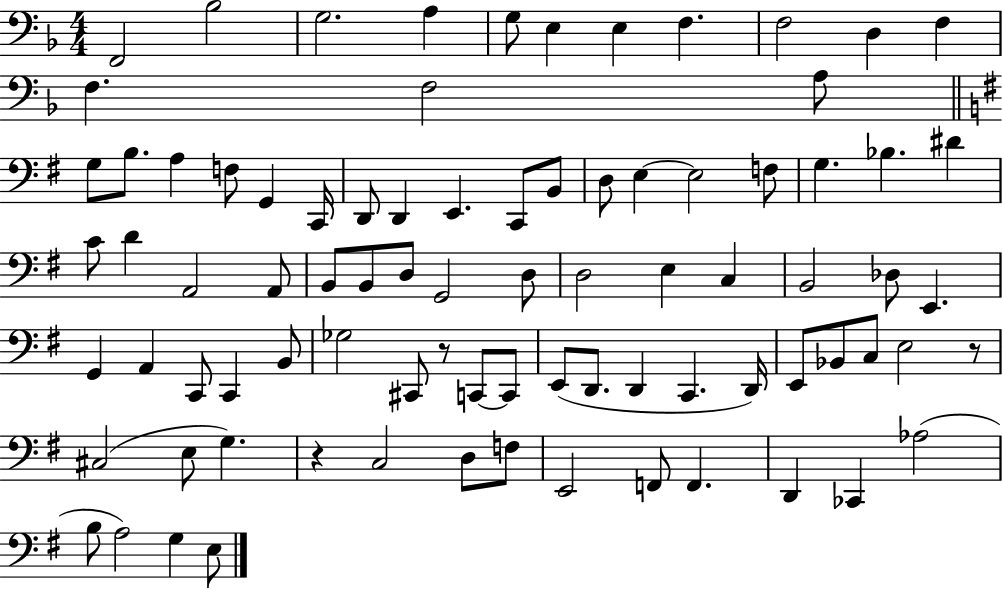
{
  \clef bass
  \numericTimeSignature
  \time 4/4
  \key f \major
  f,2 bes2 | g2. a4 | g8 e4 e4 f4. | f2 d4 f4 | \break f4. f2 a8 | \bar "||" \break \key g \major g8 b8. a4 f8 g,4 c,16 | d,8 d,4 e,4. c,8 b,8 | d8 e4~ e2 f8 | g4. bes4. dis'4 | \break c'8 d'4 a,2 a,8 | b,8 b,8 d8 g,2 d8 | d2 e4 c4 | b,2 des8 e,4. | \break g,4 a,4 c,8 c,4 b,8 | ges2 cis,8 r8 c,8~ c,8 | e,8( d,8. d,4 c,4. d,16) | e,8 bes,8 c8 e2 r8 | \break cis2( e8 g4.) | r4 c2 d8 f8 | e,2 f,8 f,4. | d,4 ces,4 aes2( | \break b8 a2) g4 e8 | \bar "|."
}